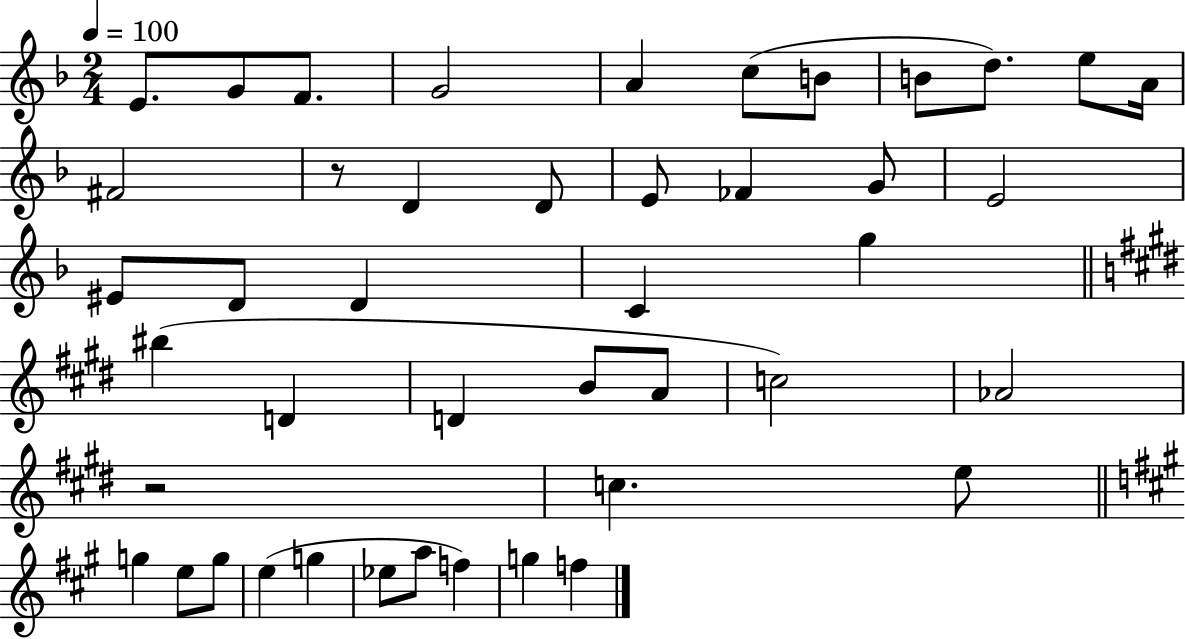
{
  \clef treble
  \numericTimeSignature
  \time 2/4
  \key f \major
  \tempo 4 = 100
  e'8. g'8 f'8. | g'2 | a'4 c''8( b'8 | b'8 d''8.) e''8 a'16 | \break fis'2 | r8 d'4 d'8 | e'8 fes'4 g'8 | e'2 | \break eis'8 d'8 d'4 | c'4 g''4 | \bar "||" \break \key e \major bis''4( d'4 | d'4 b'8 a'8 | c''2) | aes'2 | \break r2 | c''4. e''8 | \bar "||" \break \key a \major g''4 e''8 g''8 | e''4( g''4 | ees''8 a''8 f''4) | g''4 f''4 | \break \bar "|."
}